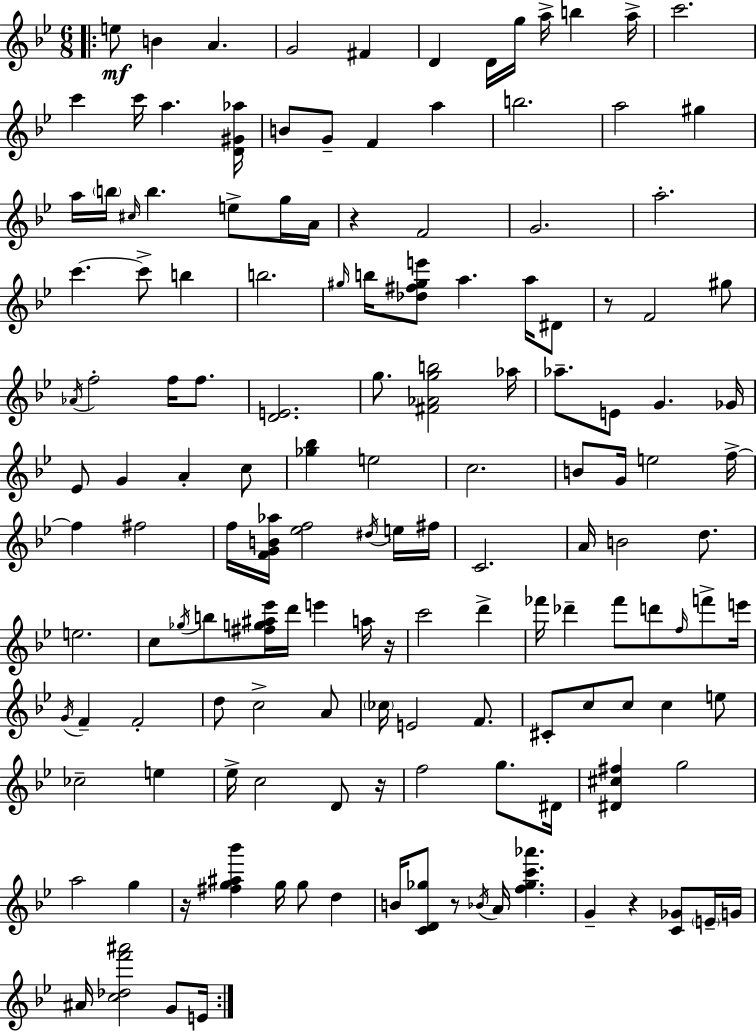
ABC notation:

X:1
T:
M:6/8
L:1/8
K:Gm
|: !mf!=e =B2 A3 | G4 ^F2 | D2 D/2 g/2 !accent!a/2 =b2 !accent!a/2 | c'6 |
c'2 c'/2 a3 [D^G_a]/2 | =B !tenuto!G F2 a2 | =b6 | a4 ^g2 |
a/2 =b/2 {^c/2} =b3 !accent!=e g/2 A/2 | z2 F4 | G6 | .a6 |
c'3- !accent!c' =b2 | =b6 | {^g/2} =b/2 [_d^f^g=e'] a3 a/2 ^D | z F4 ^g |
{/_A/2} .f4 f/2 f3/2 | [D=E]6 | g3/2 [^F_Ag=b]4 _a/2 | !tenuto!_a3/2 =E G3 _G/2 |
E G2 .A2 c | [_gb]2 =e4 | c6 | =B G/2 =e4 !accent!f/2- |
f2 ^f4 | f/2 [FG=B_a]/2 [ef]4 {/^d/2} =e/2 ^f/2 | C6 | A/2 =B4 d3/2 |
=e6 | c {/_g/2} =b [^f=g^ae']/2 d'/2 =e'2 =a/2 z/2 | c'4 !accent!d'2 | _f'/2 !tenuto!_d'2 _f' =d' {=f/2} !accent!=f' =e'/2 |
{/G/2} !tenuto!F2 .F4 | d !accent!c4 A | _c/2 =E4 F3/2 | .^C =c =c =c2 =e |
!tenuto!_c4 =e2 | !accent!e/2 c4 D z/2 | f4 g3/2 ^D/2 | [^D^c^f]2 g4 |
a4 g2 | z/2 [^fg^ab']2 g/2 g d2 | =B/2 [CD_g] z {/_B/2} A/2 [f_gc'_a']3 | !tenuto!G2 z2 [C_G] !tenuto!=E/2 =G/2 |
^A/2 [c_df'^a']4 G =E/2 :|